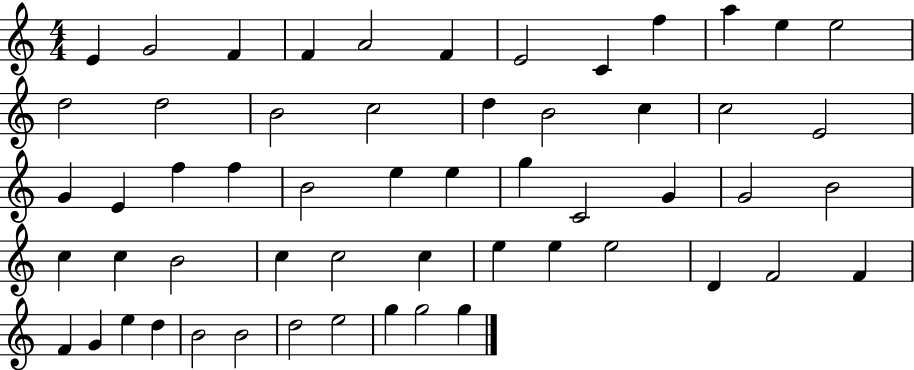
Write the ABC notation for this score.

X:1
T:
M:4/4
L:1/8
K:C
E2 G4 F2 | F2 A4 F2 | E4 C2 f2 | a2 e2 e4 |
d4 d4 | B4 c4 | d2 B4 c2 | c4 E4 |
G2 E2 f2 f2 | B4 e2 e2 | g2 C4 G2 | G4 B4 |
c2 c2 B4 | c2 c4 c2 | e2 e2 e4 | D2 F4 F2 |
F2 G2 e2 d2 | B4 B4 | d4 e4 | g2 g4 g2 |]